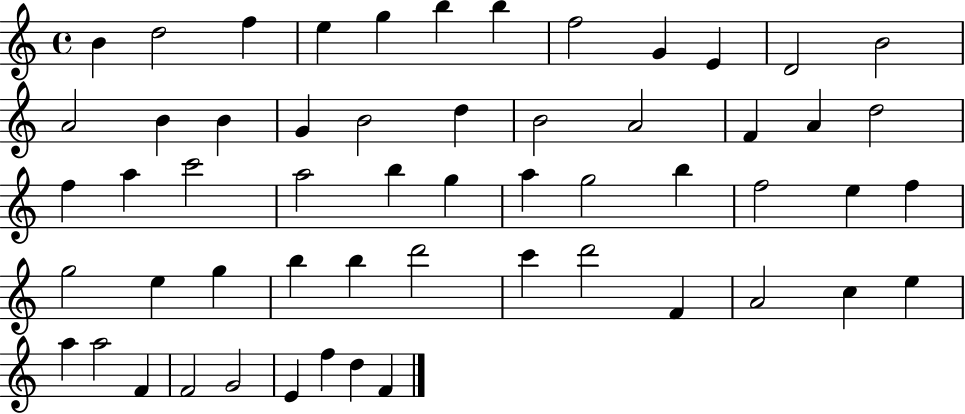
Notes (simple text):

B4/q D5/h F5/q E5/q G5/q B5/q B5/q F5/h G4/q E4/q D4/h B4/h A4/h B4/q B4/q G4/q B4/h D5/q B4/h A4/h F4/q A4/q D5/h F5/q A5/q C6/h A5/h B5/q G5/q A5/q G5/h B5/q F5/h E5/q F5/q G5/h E5/q G5/q B5/q B5/q D6/h C6/q D6/h F4/q A4/h C5/q E5/q A5/q A5/h F4/q F4/h G4/h E4/q F5/q D5/q F4/q